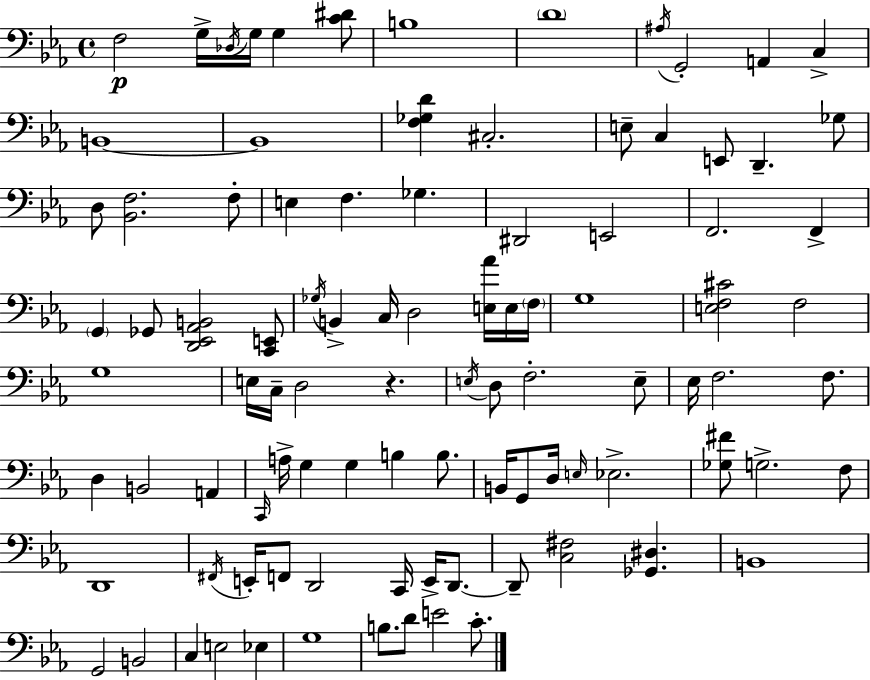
F3/h G3/s {Db3/s} G3/s G3/q [C4,D#4]/e B3/w D4/w {A#3/s} G2/h A2/q C3/q B2/w B2/w [F3,Gb3,D4]/q C#3/h. E3/e C3/q E2/e D2/q. Gb3/e D3/e [Bb2,F3]/h. F3/e E3/q F3/q. Gb3/q. D#2/h E2/h F2/h. F2/q G2/q Gb2/e [D2,Eb2,Ab2,B2]/h [C2,E2]/e {Gb3/s} B2/q C3/s D3/h [E3,Ab4]/s E3/s F3/s G3/w [E3,F3,C#4]/h F3/h G3/w E3/s C3/s D3/h R/q. {E3/s} D3/e F3/h. E3/e Eb3/s F3/h. F3/e. D3/q B2/h A2/q {C2/s} A3/s G3/q G3/q B3/q B3/e. B2/s G2/e D3/s {E3/s} Eb3/h. [Gb3,F#4]/e G3/h. F3/e D2/w {F#2/s} E2/s F2/e D2/h C2/s E2/s D2/e. D2/e [C3,F#3]/h [Gb2,D#3]/q. B2/w G2/h B2/h C3/q E3/h Eb3/q G3/w B3/e. D4/e E4/h C4/e.